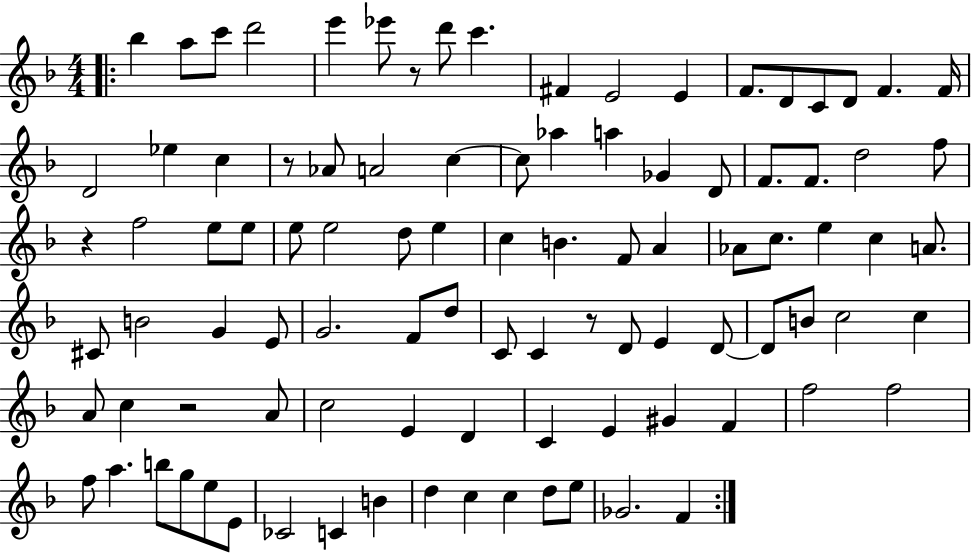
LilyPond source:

{
  \clef treble
  \numericTimeSignature
  \time 4/4
  \key f \major
  \repeat volta 2 { \bar ".|:" bes''4 a''8 c'''8 d'''2 | e'''4 ees'''8 r8 d'''8 c'''4. | fis'4 e'2 e'4 | f'8. d'8 c'8 d'8 f'4. f'16 | \break d'2 ees''4 c''4 | r8 aes'8 a'2 c''4~ | c''8 aes''4 a''4 ges'4 d'8 | f'8. f'8. d''2 f''8 | \break r4 f''2 e''8 e''8 | e''8 e''2 d''8 e''4 | c''4 b'4. f'8 a'4 | aes'8 c''8. e''4 c''4 a'8. | \break cis'8 b'2 g'4 e'8 | g'2. f'8 d''8 | c'8 c'4 r8 d'8 e'4 d'8~ | d'8 b'8 c''2 c''4 | \break a'8 c''4 r2 a'8 | c''2 e'4 d'4 | c'4 e'4 gis'4 f'4 | f''2 f''2 | \break f''8 a''4. b''8 g''8 e''8 e'8 | ces'2 c'4 b'4 | d''4 c''4 c''4 d''8 e''8 | ges'2. f'4 | \break }
}